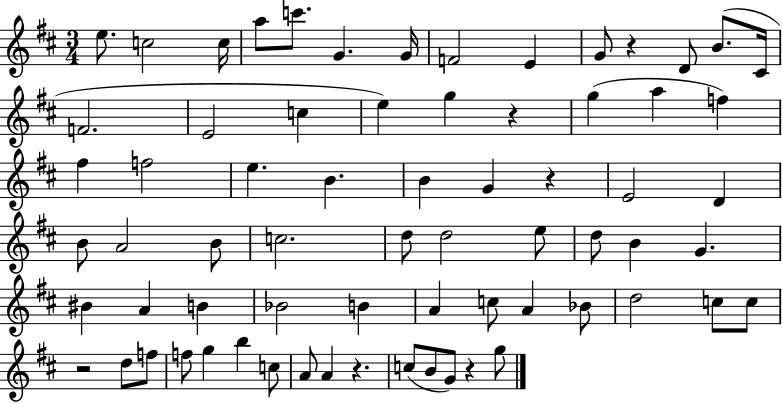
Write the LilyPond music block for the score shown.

{
  \clef treble
  \numericTimeSignature
  \time 3/4
  \key d \major
  e''8. c''2 c''16 | a''8 c'''8. g'4. g'16 | f'2 e'4 | g'8 r4 d'8 b'8.( cis'16 | \break f'2. | e'2 c''4 | e''4) g''4 r4 | g''4( a''4 f''4) | \break fis''4 f''2 | e''4. b'4. | b'4 g'4 r4 | e'2 d'4 | \break b'8 a'2 b'8 | c''2. | d''8 d''2 e''8 | d''8 b'4 g'4. | \break bis'4 a'4 b'4 | bes'2 b'4 | a'4 c''8 a'4 bes'8 | d''2 c''8 c''8 | \break r2 d''8 f''8 | f''8 g''4 b''4 c''8 | a'8 a'4 r4. | c''8( b'8 g'8) r4 g''8 | \break \bar "|."
}